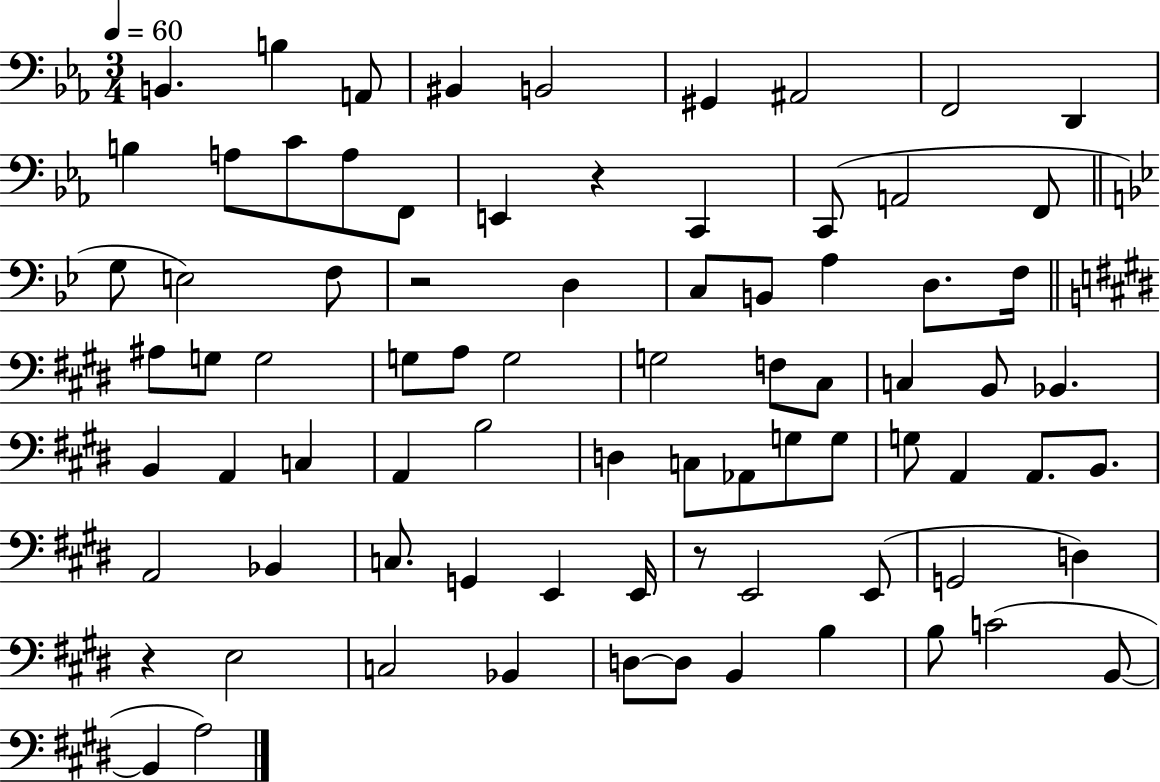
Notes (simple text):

B2/q. B3/q A2/e B#2/q B2/h G#2/q A#2/h F2/h D2/q B3/q A3/e C4/e A3/e F2/e E2/q R/q C2/q C2/e A2/h F2/e G3/e E3/h F3/e R/h D3/q C3/e B2/e A3/q D3/e. F3/s A#3/e G3/e G3/h G3/e A3/e G3/h G3/h F3/e C#3/e C3/q B2/e Bb2/q. B2/q A2/q C3/q A2/q B3/h D3/q C3/e Ab2/e G3/e G3/e G3/e A2/q A2/e. B2/e. A2/h Bb2/q C3/e. G2/q E2/q E2/s R/e E2/h E2/e G2/h D3/q R/q E3/h C3/h Bb2/q D3/e D3/e B2/q B3/q B3/e C4/h B2/e B2/q A3/h